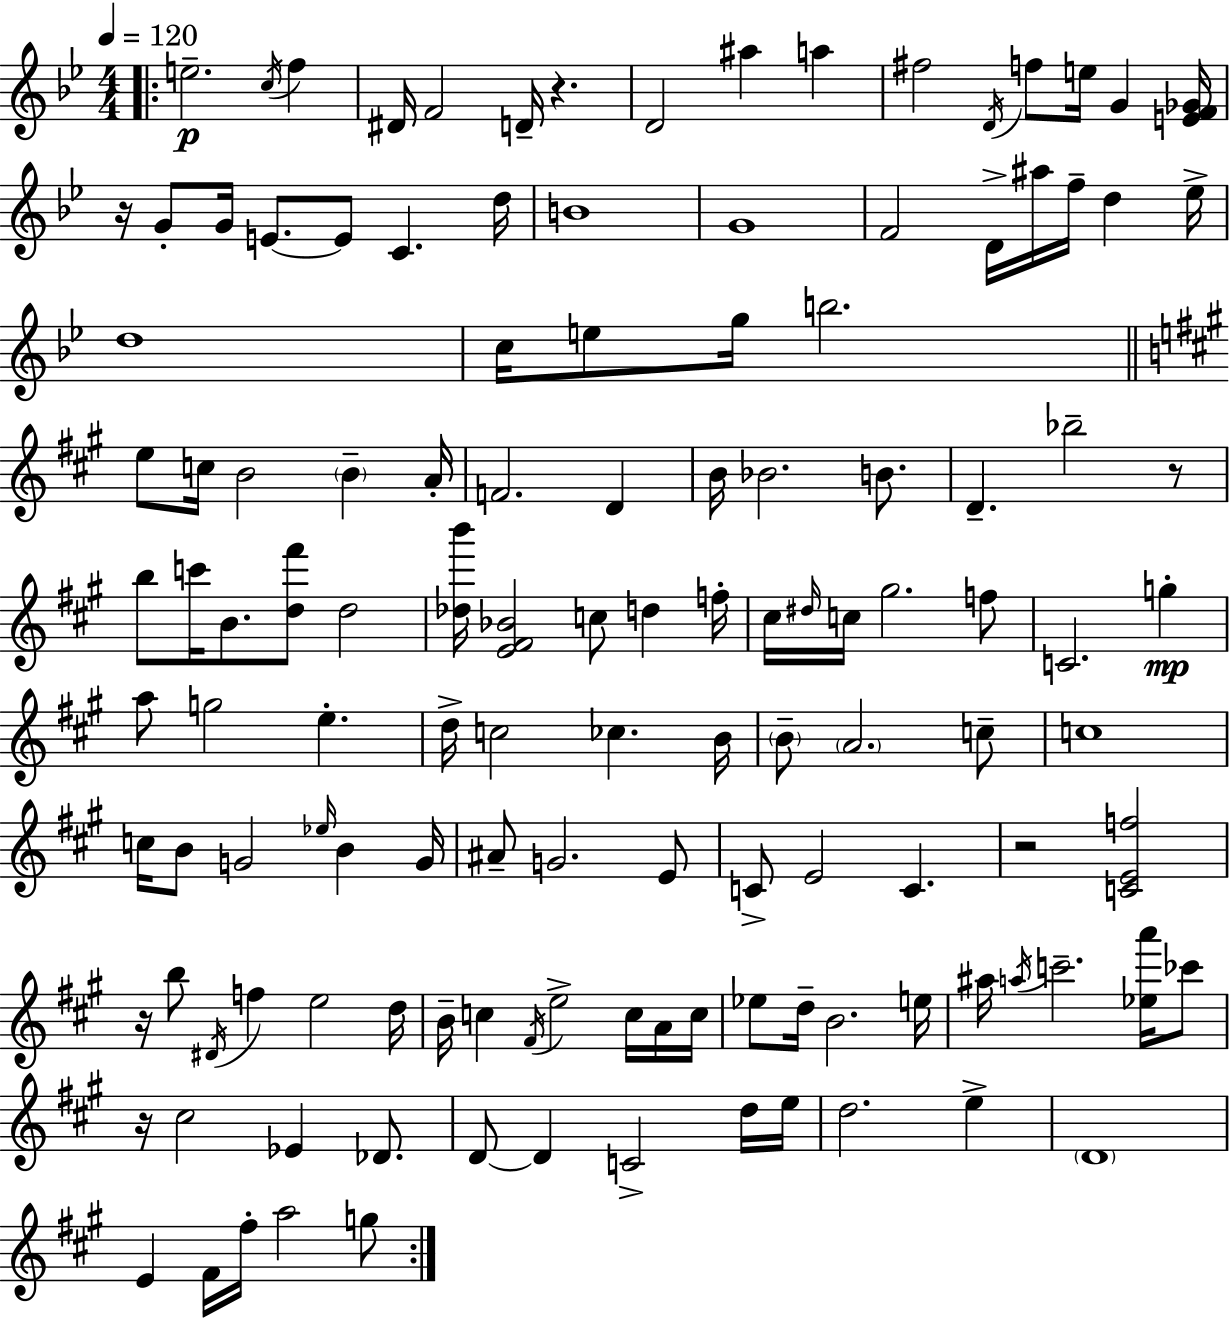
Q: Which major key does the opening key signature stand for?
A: Bb major